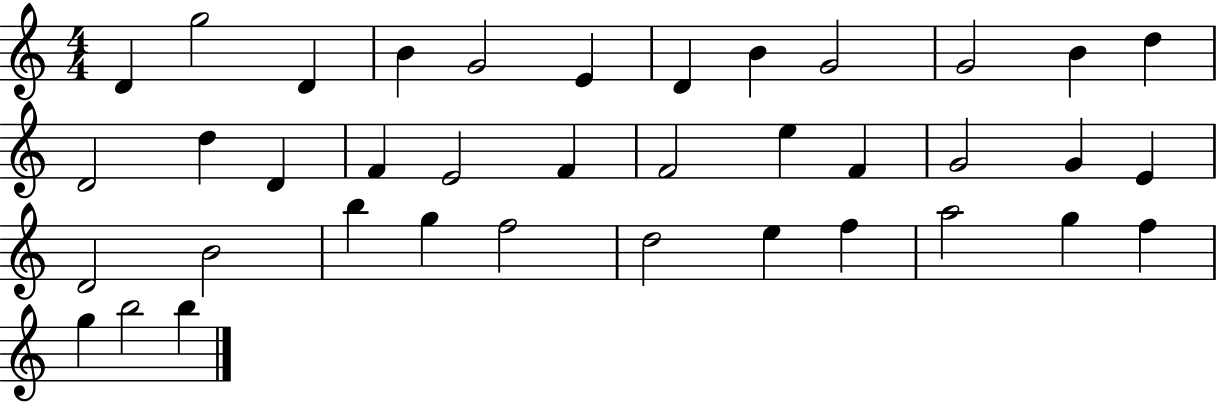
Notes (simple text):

D4/q G5/h D4/q B4/q G4/h E4/q D4/q B4/q G4/h G4/h B4/q D5/q D4/h D5/q D4/q F4/q E4/h F4/q F4/h E5/q F4/q G4/h G4/q E4/q D4/h B4/h B5/q G5/q F5/h D5/h E5/q F5/q A5/h G5/q F5/q G5/q B5/h B5/q